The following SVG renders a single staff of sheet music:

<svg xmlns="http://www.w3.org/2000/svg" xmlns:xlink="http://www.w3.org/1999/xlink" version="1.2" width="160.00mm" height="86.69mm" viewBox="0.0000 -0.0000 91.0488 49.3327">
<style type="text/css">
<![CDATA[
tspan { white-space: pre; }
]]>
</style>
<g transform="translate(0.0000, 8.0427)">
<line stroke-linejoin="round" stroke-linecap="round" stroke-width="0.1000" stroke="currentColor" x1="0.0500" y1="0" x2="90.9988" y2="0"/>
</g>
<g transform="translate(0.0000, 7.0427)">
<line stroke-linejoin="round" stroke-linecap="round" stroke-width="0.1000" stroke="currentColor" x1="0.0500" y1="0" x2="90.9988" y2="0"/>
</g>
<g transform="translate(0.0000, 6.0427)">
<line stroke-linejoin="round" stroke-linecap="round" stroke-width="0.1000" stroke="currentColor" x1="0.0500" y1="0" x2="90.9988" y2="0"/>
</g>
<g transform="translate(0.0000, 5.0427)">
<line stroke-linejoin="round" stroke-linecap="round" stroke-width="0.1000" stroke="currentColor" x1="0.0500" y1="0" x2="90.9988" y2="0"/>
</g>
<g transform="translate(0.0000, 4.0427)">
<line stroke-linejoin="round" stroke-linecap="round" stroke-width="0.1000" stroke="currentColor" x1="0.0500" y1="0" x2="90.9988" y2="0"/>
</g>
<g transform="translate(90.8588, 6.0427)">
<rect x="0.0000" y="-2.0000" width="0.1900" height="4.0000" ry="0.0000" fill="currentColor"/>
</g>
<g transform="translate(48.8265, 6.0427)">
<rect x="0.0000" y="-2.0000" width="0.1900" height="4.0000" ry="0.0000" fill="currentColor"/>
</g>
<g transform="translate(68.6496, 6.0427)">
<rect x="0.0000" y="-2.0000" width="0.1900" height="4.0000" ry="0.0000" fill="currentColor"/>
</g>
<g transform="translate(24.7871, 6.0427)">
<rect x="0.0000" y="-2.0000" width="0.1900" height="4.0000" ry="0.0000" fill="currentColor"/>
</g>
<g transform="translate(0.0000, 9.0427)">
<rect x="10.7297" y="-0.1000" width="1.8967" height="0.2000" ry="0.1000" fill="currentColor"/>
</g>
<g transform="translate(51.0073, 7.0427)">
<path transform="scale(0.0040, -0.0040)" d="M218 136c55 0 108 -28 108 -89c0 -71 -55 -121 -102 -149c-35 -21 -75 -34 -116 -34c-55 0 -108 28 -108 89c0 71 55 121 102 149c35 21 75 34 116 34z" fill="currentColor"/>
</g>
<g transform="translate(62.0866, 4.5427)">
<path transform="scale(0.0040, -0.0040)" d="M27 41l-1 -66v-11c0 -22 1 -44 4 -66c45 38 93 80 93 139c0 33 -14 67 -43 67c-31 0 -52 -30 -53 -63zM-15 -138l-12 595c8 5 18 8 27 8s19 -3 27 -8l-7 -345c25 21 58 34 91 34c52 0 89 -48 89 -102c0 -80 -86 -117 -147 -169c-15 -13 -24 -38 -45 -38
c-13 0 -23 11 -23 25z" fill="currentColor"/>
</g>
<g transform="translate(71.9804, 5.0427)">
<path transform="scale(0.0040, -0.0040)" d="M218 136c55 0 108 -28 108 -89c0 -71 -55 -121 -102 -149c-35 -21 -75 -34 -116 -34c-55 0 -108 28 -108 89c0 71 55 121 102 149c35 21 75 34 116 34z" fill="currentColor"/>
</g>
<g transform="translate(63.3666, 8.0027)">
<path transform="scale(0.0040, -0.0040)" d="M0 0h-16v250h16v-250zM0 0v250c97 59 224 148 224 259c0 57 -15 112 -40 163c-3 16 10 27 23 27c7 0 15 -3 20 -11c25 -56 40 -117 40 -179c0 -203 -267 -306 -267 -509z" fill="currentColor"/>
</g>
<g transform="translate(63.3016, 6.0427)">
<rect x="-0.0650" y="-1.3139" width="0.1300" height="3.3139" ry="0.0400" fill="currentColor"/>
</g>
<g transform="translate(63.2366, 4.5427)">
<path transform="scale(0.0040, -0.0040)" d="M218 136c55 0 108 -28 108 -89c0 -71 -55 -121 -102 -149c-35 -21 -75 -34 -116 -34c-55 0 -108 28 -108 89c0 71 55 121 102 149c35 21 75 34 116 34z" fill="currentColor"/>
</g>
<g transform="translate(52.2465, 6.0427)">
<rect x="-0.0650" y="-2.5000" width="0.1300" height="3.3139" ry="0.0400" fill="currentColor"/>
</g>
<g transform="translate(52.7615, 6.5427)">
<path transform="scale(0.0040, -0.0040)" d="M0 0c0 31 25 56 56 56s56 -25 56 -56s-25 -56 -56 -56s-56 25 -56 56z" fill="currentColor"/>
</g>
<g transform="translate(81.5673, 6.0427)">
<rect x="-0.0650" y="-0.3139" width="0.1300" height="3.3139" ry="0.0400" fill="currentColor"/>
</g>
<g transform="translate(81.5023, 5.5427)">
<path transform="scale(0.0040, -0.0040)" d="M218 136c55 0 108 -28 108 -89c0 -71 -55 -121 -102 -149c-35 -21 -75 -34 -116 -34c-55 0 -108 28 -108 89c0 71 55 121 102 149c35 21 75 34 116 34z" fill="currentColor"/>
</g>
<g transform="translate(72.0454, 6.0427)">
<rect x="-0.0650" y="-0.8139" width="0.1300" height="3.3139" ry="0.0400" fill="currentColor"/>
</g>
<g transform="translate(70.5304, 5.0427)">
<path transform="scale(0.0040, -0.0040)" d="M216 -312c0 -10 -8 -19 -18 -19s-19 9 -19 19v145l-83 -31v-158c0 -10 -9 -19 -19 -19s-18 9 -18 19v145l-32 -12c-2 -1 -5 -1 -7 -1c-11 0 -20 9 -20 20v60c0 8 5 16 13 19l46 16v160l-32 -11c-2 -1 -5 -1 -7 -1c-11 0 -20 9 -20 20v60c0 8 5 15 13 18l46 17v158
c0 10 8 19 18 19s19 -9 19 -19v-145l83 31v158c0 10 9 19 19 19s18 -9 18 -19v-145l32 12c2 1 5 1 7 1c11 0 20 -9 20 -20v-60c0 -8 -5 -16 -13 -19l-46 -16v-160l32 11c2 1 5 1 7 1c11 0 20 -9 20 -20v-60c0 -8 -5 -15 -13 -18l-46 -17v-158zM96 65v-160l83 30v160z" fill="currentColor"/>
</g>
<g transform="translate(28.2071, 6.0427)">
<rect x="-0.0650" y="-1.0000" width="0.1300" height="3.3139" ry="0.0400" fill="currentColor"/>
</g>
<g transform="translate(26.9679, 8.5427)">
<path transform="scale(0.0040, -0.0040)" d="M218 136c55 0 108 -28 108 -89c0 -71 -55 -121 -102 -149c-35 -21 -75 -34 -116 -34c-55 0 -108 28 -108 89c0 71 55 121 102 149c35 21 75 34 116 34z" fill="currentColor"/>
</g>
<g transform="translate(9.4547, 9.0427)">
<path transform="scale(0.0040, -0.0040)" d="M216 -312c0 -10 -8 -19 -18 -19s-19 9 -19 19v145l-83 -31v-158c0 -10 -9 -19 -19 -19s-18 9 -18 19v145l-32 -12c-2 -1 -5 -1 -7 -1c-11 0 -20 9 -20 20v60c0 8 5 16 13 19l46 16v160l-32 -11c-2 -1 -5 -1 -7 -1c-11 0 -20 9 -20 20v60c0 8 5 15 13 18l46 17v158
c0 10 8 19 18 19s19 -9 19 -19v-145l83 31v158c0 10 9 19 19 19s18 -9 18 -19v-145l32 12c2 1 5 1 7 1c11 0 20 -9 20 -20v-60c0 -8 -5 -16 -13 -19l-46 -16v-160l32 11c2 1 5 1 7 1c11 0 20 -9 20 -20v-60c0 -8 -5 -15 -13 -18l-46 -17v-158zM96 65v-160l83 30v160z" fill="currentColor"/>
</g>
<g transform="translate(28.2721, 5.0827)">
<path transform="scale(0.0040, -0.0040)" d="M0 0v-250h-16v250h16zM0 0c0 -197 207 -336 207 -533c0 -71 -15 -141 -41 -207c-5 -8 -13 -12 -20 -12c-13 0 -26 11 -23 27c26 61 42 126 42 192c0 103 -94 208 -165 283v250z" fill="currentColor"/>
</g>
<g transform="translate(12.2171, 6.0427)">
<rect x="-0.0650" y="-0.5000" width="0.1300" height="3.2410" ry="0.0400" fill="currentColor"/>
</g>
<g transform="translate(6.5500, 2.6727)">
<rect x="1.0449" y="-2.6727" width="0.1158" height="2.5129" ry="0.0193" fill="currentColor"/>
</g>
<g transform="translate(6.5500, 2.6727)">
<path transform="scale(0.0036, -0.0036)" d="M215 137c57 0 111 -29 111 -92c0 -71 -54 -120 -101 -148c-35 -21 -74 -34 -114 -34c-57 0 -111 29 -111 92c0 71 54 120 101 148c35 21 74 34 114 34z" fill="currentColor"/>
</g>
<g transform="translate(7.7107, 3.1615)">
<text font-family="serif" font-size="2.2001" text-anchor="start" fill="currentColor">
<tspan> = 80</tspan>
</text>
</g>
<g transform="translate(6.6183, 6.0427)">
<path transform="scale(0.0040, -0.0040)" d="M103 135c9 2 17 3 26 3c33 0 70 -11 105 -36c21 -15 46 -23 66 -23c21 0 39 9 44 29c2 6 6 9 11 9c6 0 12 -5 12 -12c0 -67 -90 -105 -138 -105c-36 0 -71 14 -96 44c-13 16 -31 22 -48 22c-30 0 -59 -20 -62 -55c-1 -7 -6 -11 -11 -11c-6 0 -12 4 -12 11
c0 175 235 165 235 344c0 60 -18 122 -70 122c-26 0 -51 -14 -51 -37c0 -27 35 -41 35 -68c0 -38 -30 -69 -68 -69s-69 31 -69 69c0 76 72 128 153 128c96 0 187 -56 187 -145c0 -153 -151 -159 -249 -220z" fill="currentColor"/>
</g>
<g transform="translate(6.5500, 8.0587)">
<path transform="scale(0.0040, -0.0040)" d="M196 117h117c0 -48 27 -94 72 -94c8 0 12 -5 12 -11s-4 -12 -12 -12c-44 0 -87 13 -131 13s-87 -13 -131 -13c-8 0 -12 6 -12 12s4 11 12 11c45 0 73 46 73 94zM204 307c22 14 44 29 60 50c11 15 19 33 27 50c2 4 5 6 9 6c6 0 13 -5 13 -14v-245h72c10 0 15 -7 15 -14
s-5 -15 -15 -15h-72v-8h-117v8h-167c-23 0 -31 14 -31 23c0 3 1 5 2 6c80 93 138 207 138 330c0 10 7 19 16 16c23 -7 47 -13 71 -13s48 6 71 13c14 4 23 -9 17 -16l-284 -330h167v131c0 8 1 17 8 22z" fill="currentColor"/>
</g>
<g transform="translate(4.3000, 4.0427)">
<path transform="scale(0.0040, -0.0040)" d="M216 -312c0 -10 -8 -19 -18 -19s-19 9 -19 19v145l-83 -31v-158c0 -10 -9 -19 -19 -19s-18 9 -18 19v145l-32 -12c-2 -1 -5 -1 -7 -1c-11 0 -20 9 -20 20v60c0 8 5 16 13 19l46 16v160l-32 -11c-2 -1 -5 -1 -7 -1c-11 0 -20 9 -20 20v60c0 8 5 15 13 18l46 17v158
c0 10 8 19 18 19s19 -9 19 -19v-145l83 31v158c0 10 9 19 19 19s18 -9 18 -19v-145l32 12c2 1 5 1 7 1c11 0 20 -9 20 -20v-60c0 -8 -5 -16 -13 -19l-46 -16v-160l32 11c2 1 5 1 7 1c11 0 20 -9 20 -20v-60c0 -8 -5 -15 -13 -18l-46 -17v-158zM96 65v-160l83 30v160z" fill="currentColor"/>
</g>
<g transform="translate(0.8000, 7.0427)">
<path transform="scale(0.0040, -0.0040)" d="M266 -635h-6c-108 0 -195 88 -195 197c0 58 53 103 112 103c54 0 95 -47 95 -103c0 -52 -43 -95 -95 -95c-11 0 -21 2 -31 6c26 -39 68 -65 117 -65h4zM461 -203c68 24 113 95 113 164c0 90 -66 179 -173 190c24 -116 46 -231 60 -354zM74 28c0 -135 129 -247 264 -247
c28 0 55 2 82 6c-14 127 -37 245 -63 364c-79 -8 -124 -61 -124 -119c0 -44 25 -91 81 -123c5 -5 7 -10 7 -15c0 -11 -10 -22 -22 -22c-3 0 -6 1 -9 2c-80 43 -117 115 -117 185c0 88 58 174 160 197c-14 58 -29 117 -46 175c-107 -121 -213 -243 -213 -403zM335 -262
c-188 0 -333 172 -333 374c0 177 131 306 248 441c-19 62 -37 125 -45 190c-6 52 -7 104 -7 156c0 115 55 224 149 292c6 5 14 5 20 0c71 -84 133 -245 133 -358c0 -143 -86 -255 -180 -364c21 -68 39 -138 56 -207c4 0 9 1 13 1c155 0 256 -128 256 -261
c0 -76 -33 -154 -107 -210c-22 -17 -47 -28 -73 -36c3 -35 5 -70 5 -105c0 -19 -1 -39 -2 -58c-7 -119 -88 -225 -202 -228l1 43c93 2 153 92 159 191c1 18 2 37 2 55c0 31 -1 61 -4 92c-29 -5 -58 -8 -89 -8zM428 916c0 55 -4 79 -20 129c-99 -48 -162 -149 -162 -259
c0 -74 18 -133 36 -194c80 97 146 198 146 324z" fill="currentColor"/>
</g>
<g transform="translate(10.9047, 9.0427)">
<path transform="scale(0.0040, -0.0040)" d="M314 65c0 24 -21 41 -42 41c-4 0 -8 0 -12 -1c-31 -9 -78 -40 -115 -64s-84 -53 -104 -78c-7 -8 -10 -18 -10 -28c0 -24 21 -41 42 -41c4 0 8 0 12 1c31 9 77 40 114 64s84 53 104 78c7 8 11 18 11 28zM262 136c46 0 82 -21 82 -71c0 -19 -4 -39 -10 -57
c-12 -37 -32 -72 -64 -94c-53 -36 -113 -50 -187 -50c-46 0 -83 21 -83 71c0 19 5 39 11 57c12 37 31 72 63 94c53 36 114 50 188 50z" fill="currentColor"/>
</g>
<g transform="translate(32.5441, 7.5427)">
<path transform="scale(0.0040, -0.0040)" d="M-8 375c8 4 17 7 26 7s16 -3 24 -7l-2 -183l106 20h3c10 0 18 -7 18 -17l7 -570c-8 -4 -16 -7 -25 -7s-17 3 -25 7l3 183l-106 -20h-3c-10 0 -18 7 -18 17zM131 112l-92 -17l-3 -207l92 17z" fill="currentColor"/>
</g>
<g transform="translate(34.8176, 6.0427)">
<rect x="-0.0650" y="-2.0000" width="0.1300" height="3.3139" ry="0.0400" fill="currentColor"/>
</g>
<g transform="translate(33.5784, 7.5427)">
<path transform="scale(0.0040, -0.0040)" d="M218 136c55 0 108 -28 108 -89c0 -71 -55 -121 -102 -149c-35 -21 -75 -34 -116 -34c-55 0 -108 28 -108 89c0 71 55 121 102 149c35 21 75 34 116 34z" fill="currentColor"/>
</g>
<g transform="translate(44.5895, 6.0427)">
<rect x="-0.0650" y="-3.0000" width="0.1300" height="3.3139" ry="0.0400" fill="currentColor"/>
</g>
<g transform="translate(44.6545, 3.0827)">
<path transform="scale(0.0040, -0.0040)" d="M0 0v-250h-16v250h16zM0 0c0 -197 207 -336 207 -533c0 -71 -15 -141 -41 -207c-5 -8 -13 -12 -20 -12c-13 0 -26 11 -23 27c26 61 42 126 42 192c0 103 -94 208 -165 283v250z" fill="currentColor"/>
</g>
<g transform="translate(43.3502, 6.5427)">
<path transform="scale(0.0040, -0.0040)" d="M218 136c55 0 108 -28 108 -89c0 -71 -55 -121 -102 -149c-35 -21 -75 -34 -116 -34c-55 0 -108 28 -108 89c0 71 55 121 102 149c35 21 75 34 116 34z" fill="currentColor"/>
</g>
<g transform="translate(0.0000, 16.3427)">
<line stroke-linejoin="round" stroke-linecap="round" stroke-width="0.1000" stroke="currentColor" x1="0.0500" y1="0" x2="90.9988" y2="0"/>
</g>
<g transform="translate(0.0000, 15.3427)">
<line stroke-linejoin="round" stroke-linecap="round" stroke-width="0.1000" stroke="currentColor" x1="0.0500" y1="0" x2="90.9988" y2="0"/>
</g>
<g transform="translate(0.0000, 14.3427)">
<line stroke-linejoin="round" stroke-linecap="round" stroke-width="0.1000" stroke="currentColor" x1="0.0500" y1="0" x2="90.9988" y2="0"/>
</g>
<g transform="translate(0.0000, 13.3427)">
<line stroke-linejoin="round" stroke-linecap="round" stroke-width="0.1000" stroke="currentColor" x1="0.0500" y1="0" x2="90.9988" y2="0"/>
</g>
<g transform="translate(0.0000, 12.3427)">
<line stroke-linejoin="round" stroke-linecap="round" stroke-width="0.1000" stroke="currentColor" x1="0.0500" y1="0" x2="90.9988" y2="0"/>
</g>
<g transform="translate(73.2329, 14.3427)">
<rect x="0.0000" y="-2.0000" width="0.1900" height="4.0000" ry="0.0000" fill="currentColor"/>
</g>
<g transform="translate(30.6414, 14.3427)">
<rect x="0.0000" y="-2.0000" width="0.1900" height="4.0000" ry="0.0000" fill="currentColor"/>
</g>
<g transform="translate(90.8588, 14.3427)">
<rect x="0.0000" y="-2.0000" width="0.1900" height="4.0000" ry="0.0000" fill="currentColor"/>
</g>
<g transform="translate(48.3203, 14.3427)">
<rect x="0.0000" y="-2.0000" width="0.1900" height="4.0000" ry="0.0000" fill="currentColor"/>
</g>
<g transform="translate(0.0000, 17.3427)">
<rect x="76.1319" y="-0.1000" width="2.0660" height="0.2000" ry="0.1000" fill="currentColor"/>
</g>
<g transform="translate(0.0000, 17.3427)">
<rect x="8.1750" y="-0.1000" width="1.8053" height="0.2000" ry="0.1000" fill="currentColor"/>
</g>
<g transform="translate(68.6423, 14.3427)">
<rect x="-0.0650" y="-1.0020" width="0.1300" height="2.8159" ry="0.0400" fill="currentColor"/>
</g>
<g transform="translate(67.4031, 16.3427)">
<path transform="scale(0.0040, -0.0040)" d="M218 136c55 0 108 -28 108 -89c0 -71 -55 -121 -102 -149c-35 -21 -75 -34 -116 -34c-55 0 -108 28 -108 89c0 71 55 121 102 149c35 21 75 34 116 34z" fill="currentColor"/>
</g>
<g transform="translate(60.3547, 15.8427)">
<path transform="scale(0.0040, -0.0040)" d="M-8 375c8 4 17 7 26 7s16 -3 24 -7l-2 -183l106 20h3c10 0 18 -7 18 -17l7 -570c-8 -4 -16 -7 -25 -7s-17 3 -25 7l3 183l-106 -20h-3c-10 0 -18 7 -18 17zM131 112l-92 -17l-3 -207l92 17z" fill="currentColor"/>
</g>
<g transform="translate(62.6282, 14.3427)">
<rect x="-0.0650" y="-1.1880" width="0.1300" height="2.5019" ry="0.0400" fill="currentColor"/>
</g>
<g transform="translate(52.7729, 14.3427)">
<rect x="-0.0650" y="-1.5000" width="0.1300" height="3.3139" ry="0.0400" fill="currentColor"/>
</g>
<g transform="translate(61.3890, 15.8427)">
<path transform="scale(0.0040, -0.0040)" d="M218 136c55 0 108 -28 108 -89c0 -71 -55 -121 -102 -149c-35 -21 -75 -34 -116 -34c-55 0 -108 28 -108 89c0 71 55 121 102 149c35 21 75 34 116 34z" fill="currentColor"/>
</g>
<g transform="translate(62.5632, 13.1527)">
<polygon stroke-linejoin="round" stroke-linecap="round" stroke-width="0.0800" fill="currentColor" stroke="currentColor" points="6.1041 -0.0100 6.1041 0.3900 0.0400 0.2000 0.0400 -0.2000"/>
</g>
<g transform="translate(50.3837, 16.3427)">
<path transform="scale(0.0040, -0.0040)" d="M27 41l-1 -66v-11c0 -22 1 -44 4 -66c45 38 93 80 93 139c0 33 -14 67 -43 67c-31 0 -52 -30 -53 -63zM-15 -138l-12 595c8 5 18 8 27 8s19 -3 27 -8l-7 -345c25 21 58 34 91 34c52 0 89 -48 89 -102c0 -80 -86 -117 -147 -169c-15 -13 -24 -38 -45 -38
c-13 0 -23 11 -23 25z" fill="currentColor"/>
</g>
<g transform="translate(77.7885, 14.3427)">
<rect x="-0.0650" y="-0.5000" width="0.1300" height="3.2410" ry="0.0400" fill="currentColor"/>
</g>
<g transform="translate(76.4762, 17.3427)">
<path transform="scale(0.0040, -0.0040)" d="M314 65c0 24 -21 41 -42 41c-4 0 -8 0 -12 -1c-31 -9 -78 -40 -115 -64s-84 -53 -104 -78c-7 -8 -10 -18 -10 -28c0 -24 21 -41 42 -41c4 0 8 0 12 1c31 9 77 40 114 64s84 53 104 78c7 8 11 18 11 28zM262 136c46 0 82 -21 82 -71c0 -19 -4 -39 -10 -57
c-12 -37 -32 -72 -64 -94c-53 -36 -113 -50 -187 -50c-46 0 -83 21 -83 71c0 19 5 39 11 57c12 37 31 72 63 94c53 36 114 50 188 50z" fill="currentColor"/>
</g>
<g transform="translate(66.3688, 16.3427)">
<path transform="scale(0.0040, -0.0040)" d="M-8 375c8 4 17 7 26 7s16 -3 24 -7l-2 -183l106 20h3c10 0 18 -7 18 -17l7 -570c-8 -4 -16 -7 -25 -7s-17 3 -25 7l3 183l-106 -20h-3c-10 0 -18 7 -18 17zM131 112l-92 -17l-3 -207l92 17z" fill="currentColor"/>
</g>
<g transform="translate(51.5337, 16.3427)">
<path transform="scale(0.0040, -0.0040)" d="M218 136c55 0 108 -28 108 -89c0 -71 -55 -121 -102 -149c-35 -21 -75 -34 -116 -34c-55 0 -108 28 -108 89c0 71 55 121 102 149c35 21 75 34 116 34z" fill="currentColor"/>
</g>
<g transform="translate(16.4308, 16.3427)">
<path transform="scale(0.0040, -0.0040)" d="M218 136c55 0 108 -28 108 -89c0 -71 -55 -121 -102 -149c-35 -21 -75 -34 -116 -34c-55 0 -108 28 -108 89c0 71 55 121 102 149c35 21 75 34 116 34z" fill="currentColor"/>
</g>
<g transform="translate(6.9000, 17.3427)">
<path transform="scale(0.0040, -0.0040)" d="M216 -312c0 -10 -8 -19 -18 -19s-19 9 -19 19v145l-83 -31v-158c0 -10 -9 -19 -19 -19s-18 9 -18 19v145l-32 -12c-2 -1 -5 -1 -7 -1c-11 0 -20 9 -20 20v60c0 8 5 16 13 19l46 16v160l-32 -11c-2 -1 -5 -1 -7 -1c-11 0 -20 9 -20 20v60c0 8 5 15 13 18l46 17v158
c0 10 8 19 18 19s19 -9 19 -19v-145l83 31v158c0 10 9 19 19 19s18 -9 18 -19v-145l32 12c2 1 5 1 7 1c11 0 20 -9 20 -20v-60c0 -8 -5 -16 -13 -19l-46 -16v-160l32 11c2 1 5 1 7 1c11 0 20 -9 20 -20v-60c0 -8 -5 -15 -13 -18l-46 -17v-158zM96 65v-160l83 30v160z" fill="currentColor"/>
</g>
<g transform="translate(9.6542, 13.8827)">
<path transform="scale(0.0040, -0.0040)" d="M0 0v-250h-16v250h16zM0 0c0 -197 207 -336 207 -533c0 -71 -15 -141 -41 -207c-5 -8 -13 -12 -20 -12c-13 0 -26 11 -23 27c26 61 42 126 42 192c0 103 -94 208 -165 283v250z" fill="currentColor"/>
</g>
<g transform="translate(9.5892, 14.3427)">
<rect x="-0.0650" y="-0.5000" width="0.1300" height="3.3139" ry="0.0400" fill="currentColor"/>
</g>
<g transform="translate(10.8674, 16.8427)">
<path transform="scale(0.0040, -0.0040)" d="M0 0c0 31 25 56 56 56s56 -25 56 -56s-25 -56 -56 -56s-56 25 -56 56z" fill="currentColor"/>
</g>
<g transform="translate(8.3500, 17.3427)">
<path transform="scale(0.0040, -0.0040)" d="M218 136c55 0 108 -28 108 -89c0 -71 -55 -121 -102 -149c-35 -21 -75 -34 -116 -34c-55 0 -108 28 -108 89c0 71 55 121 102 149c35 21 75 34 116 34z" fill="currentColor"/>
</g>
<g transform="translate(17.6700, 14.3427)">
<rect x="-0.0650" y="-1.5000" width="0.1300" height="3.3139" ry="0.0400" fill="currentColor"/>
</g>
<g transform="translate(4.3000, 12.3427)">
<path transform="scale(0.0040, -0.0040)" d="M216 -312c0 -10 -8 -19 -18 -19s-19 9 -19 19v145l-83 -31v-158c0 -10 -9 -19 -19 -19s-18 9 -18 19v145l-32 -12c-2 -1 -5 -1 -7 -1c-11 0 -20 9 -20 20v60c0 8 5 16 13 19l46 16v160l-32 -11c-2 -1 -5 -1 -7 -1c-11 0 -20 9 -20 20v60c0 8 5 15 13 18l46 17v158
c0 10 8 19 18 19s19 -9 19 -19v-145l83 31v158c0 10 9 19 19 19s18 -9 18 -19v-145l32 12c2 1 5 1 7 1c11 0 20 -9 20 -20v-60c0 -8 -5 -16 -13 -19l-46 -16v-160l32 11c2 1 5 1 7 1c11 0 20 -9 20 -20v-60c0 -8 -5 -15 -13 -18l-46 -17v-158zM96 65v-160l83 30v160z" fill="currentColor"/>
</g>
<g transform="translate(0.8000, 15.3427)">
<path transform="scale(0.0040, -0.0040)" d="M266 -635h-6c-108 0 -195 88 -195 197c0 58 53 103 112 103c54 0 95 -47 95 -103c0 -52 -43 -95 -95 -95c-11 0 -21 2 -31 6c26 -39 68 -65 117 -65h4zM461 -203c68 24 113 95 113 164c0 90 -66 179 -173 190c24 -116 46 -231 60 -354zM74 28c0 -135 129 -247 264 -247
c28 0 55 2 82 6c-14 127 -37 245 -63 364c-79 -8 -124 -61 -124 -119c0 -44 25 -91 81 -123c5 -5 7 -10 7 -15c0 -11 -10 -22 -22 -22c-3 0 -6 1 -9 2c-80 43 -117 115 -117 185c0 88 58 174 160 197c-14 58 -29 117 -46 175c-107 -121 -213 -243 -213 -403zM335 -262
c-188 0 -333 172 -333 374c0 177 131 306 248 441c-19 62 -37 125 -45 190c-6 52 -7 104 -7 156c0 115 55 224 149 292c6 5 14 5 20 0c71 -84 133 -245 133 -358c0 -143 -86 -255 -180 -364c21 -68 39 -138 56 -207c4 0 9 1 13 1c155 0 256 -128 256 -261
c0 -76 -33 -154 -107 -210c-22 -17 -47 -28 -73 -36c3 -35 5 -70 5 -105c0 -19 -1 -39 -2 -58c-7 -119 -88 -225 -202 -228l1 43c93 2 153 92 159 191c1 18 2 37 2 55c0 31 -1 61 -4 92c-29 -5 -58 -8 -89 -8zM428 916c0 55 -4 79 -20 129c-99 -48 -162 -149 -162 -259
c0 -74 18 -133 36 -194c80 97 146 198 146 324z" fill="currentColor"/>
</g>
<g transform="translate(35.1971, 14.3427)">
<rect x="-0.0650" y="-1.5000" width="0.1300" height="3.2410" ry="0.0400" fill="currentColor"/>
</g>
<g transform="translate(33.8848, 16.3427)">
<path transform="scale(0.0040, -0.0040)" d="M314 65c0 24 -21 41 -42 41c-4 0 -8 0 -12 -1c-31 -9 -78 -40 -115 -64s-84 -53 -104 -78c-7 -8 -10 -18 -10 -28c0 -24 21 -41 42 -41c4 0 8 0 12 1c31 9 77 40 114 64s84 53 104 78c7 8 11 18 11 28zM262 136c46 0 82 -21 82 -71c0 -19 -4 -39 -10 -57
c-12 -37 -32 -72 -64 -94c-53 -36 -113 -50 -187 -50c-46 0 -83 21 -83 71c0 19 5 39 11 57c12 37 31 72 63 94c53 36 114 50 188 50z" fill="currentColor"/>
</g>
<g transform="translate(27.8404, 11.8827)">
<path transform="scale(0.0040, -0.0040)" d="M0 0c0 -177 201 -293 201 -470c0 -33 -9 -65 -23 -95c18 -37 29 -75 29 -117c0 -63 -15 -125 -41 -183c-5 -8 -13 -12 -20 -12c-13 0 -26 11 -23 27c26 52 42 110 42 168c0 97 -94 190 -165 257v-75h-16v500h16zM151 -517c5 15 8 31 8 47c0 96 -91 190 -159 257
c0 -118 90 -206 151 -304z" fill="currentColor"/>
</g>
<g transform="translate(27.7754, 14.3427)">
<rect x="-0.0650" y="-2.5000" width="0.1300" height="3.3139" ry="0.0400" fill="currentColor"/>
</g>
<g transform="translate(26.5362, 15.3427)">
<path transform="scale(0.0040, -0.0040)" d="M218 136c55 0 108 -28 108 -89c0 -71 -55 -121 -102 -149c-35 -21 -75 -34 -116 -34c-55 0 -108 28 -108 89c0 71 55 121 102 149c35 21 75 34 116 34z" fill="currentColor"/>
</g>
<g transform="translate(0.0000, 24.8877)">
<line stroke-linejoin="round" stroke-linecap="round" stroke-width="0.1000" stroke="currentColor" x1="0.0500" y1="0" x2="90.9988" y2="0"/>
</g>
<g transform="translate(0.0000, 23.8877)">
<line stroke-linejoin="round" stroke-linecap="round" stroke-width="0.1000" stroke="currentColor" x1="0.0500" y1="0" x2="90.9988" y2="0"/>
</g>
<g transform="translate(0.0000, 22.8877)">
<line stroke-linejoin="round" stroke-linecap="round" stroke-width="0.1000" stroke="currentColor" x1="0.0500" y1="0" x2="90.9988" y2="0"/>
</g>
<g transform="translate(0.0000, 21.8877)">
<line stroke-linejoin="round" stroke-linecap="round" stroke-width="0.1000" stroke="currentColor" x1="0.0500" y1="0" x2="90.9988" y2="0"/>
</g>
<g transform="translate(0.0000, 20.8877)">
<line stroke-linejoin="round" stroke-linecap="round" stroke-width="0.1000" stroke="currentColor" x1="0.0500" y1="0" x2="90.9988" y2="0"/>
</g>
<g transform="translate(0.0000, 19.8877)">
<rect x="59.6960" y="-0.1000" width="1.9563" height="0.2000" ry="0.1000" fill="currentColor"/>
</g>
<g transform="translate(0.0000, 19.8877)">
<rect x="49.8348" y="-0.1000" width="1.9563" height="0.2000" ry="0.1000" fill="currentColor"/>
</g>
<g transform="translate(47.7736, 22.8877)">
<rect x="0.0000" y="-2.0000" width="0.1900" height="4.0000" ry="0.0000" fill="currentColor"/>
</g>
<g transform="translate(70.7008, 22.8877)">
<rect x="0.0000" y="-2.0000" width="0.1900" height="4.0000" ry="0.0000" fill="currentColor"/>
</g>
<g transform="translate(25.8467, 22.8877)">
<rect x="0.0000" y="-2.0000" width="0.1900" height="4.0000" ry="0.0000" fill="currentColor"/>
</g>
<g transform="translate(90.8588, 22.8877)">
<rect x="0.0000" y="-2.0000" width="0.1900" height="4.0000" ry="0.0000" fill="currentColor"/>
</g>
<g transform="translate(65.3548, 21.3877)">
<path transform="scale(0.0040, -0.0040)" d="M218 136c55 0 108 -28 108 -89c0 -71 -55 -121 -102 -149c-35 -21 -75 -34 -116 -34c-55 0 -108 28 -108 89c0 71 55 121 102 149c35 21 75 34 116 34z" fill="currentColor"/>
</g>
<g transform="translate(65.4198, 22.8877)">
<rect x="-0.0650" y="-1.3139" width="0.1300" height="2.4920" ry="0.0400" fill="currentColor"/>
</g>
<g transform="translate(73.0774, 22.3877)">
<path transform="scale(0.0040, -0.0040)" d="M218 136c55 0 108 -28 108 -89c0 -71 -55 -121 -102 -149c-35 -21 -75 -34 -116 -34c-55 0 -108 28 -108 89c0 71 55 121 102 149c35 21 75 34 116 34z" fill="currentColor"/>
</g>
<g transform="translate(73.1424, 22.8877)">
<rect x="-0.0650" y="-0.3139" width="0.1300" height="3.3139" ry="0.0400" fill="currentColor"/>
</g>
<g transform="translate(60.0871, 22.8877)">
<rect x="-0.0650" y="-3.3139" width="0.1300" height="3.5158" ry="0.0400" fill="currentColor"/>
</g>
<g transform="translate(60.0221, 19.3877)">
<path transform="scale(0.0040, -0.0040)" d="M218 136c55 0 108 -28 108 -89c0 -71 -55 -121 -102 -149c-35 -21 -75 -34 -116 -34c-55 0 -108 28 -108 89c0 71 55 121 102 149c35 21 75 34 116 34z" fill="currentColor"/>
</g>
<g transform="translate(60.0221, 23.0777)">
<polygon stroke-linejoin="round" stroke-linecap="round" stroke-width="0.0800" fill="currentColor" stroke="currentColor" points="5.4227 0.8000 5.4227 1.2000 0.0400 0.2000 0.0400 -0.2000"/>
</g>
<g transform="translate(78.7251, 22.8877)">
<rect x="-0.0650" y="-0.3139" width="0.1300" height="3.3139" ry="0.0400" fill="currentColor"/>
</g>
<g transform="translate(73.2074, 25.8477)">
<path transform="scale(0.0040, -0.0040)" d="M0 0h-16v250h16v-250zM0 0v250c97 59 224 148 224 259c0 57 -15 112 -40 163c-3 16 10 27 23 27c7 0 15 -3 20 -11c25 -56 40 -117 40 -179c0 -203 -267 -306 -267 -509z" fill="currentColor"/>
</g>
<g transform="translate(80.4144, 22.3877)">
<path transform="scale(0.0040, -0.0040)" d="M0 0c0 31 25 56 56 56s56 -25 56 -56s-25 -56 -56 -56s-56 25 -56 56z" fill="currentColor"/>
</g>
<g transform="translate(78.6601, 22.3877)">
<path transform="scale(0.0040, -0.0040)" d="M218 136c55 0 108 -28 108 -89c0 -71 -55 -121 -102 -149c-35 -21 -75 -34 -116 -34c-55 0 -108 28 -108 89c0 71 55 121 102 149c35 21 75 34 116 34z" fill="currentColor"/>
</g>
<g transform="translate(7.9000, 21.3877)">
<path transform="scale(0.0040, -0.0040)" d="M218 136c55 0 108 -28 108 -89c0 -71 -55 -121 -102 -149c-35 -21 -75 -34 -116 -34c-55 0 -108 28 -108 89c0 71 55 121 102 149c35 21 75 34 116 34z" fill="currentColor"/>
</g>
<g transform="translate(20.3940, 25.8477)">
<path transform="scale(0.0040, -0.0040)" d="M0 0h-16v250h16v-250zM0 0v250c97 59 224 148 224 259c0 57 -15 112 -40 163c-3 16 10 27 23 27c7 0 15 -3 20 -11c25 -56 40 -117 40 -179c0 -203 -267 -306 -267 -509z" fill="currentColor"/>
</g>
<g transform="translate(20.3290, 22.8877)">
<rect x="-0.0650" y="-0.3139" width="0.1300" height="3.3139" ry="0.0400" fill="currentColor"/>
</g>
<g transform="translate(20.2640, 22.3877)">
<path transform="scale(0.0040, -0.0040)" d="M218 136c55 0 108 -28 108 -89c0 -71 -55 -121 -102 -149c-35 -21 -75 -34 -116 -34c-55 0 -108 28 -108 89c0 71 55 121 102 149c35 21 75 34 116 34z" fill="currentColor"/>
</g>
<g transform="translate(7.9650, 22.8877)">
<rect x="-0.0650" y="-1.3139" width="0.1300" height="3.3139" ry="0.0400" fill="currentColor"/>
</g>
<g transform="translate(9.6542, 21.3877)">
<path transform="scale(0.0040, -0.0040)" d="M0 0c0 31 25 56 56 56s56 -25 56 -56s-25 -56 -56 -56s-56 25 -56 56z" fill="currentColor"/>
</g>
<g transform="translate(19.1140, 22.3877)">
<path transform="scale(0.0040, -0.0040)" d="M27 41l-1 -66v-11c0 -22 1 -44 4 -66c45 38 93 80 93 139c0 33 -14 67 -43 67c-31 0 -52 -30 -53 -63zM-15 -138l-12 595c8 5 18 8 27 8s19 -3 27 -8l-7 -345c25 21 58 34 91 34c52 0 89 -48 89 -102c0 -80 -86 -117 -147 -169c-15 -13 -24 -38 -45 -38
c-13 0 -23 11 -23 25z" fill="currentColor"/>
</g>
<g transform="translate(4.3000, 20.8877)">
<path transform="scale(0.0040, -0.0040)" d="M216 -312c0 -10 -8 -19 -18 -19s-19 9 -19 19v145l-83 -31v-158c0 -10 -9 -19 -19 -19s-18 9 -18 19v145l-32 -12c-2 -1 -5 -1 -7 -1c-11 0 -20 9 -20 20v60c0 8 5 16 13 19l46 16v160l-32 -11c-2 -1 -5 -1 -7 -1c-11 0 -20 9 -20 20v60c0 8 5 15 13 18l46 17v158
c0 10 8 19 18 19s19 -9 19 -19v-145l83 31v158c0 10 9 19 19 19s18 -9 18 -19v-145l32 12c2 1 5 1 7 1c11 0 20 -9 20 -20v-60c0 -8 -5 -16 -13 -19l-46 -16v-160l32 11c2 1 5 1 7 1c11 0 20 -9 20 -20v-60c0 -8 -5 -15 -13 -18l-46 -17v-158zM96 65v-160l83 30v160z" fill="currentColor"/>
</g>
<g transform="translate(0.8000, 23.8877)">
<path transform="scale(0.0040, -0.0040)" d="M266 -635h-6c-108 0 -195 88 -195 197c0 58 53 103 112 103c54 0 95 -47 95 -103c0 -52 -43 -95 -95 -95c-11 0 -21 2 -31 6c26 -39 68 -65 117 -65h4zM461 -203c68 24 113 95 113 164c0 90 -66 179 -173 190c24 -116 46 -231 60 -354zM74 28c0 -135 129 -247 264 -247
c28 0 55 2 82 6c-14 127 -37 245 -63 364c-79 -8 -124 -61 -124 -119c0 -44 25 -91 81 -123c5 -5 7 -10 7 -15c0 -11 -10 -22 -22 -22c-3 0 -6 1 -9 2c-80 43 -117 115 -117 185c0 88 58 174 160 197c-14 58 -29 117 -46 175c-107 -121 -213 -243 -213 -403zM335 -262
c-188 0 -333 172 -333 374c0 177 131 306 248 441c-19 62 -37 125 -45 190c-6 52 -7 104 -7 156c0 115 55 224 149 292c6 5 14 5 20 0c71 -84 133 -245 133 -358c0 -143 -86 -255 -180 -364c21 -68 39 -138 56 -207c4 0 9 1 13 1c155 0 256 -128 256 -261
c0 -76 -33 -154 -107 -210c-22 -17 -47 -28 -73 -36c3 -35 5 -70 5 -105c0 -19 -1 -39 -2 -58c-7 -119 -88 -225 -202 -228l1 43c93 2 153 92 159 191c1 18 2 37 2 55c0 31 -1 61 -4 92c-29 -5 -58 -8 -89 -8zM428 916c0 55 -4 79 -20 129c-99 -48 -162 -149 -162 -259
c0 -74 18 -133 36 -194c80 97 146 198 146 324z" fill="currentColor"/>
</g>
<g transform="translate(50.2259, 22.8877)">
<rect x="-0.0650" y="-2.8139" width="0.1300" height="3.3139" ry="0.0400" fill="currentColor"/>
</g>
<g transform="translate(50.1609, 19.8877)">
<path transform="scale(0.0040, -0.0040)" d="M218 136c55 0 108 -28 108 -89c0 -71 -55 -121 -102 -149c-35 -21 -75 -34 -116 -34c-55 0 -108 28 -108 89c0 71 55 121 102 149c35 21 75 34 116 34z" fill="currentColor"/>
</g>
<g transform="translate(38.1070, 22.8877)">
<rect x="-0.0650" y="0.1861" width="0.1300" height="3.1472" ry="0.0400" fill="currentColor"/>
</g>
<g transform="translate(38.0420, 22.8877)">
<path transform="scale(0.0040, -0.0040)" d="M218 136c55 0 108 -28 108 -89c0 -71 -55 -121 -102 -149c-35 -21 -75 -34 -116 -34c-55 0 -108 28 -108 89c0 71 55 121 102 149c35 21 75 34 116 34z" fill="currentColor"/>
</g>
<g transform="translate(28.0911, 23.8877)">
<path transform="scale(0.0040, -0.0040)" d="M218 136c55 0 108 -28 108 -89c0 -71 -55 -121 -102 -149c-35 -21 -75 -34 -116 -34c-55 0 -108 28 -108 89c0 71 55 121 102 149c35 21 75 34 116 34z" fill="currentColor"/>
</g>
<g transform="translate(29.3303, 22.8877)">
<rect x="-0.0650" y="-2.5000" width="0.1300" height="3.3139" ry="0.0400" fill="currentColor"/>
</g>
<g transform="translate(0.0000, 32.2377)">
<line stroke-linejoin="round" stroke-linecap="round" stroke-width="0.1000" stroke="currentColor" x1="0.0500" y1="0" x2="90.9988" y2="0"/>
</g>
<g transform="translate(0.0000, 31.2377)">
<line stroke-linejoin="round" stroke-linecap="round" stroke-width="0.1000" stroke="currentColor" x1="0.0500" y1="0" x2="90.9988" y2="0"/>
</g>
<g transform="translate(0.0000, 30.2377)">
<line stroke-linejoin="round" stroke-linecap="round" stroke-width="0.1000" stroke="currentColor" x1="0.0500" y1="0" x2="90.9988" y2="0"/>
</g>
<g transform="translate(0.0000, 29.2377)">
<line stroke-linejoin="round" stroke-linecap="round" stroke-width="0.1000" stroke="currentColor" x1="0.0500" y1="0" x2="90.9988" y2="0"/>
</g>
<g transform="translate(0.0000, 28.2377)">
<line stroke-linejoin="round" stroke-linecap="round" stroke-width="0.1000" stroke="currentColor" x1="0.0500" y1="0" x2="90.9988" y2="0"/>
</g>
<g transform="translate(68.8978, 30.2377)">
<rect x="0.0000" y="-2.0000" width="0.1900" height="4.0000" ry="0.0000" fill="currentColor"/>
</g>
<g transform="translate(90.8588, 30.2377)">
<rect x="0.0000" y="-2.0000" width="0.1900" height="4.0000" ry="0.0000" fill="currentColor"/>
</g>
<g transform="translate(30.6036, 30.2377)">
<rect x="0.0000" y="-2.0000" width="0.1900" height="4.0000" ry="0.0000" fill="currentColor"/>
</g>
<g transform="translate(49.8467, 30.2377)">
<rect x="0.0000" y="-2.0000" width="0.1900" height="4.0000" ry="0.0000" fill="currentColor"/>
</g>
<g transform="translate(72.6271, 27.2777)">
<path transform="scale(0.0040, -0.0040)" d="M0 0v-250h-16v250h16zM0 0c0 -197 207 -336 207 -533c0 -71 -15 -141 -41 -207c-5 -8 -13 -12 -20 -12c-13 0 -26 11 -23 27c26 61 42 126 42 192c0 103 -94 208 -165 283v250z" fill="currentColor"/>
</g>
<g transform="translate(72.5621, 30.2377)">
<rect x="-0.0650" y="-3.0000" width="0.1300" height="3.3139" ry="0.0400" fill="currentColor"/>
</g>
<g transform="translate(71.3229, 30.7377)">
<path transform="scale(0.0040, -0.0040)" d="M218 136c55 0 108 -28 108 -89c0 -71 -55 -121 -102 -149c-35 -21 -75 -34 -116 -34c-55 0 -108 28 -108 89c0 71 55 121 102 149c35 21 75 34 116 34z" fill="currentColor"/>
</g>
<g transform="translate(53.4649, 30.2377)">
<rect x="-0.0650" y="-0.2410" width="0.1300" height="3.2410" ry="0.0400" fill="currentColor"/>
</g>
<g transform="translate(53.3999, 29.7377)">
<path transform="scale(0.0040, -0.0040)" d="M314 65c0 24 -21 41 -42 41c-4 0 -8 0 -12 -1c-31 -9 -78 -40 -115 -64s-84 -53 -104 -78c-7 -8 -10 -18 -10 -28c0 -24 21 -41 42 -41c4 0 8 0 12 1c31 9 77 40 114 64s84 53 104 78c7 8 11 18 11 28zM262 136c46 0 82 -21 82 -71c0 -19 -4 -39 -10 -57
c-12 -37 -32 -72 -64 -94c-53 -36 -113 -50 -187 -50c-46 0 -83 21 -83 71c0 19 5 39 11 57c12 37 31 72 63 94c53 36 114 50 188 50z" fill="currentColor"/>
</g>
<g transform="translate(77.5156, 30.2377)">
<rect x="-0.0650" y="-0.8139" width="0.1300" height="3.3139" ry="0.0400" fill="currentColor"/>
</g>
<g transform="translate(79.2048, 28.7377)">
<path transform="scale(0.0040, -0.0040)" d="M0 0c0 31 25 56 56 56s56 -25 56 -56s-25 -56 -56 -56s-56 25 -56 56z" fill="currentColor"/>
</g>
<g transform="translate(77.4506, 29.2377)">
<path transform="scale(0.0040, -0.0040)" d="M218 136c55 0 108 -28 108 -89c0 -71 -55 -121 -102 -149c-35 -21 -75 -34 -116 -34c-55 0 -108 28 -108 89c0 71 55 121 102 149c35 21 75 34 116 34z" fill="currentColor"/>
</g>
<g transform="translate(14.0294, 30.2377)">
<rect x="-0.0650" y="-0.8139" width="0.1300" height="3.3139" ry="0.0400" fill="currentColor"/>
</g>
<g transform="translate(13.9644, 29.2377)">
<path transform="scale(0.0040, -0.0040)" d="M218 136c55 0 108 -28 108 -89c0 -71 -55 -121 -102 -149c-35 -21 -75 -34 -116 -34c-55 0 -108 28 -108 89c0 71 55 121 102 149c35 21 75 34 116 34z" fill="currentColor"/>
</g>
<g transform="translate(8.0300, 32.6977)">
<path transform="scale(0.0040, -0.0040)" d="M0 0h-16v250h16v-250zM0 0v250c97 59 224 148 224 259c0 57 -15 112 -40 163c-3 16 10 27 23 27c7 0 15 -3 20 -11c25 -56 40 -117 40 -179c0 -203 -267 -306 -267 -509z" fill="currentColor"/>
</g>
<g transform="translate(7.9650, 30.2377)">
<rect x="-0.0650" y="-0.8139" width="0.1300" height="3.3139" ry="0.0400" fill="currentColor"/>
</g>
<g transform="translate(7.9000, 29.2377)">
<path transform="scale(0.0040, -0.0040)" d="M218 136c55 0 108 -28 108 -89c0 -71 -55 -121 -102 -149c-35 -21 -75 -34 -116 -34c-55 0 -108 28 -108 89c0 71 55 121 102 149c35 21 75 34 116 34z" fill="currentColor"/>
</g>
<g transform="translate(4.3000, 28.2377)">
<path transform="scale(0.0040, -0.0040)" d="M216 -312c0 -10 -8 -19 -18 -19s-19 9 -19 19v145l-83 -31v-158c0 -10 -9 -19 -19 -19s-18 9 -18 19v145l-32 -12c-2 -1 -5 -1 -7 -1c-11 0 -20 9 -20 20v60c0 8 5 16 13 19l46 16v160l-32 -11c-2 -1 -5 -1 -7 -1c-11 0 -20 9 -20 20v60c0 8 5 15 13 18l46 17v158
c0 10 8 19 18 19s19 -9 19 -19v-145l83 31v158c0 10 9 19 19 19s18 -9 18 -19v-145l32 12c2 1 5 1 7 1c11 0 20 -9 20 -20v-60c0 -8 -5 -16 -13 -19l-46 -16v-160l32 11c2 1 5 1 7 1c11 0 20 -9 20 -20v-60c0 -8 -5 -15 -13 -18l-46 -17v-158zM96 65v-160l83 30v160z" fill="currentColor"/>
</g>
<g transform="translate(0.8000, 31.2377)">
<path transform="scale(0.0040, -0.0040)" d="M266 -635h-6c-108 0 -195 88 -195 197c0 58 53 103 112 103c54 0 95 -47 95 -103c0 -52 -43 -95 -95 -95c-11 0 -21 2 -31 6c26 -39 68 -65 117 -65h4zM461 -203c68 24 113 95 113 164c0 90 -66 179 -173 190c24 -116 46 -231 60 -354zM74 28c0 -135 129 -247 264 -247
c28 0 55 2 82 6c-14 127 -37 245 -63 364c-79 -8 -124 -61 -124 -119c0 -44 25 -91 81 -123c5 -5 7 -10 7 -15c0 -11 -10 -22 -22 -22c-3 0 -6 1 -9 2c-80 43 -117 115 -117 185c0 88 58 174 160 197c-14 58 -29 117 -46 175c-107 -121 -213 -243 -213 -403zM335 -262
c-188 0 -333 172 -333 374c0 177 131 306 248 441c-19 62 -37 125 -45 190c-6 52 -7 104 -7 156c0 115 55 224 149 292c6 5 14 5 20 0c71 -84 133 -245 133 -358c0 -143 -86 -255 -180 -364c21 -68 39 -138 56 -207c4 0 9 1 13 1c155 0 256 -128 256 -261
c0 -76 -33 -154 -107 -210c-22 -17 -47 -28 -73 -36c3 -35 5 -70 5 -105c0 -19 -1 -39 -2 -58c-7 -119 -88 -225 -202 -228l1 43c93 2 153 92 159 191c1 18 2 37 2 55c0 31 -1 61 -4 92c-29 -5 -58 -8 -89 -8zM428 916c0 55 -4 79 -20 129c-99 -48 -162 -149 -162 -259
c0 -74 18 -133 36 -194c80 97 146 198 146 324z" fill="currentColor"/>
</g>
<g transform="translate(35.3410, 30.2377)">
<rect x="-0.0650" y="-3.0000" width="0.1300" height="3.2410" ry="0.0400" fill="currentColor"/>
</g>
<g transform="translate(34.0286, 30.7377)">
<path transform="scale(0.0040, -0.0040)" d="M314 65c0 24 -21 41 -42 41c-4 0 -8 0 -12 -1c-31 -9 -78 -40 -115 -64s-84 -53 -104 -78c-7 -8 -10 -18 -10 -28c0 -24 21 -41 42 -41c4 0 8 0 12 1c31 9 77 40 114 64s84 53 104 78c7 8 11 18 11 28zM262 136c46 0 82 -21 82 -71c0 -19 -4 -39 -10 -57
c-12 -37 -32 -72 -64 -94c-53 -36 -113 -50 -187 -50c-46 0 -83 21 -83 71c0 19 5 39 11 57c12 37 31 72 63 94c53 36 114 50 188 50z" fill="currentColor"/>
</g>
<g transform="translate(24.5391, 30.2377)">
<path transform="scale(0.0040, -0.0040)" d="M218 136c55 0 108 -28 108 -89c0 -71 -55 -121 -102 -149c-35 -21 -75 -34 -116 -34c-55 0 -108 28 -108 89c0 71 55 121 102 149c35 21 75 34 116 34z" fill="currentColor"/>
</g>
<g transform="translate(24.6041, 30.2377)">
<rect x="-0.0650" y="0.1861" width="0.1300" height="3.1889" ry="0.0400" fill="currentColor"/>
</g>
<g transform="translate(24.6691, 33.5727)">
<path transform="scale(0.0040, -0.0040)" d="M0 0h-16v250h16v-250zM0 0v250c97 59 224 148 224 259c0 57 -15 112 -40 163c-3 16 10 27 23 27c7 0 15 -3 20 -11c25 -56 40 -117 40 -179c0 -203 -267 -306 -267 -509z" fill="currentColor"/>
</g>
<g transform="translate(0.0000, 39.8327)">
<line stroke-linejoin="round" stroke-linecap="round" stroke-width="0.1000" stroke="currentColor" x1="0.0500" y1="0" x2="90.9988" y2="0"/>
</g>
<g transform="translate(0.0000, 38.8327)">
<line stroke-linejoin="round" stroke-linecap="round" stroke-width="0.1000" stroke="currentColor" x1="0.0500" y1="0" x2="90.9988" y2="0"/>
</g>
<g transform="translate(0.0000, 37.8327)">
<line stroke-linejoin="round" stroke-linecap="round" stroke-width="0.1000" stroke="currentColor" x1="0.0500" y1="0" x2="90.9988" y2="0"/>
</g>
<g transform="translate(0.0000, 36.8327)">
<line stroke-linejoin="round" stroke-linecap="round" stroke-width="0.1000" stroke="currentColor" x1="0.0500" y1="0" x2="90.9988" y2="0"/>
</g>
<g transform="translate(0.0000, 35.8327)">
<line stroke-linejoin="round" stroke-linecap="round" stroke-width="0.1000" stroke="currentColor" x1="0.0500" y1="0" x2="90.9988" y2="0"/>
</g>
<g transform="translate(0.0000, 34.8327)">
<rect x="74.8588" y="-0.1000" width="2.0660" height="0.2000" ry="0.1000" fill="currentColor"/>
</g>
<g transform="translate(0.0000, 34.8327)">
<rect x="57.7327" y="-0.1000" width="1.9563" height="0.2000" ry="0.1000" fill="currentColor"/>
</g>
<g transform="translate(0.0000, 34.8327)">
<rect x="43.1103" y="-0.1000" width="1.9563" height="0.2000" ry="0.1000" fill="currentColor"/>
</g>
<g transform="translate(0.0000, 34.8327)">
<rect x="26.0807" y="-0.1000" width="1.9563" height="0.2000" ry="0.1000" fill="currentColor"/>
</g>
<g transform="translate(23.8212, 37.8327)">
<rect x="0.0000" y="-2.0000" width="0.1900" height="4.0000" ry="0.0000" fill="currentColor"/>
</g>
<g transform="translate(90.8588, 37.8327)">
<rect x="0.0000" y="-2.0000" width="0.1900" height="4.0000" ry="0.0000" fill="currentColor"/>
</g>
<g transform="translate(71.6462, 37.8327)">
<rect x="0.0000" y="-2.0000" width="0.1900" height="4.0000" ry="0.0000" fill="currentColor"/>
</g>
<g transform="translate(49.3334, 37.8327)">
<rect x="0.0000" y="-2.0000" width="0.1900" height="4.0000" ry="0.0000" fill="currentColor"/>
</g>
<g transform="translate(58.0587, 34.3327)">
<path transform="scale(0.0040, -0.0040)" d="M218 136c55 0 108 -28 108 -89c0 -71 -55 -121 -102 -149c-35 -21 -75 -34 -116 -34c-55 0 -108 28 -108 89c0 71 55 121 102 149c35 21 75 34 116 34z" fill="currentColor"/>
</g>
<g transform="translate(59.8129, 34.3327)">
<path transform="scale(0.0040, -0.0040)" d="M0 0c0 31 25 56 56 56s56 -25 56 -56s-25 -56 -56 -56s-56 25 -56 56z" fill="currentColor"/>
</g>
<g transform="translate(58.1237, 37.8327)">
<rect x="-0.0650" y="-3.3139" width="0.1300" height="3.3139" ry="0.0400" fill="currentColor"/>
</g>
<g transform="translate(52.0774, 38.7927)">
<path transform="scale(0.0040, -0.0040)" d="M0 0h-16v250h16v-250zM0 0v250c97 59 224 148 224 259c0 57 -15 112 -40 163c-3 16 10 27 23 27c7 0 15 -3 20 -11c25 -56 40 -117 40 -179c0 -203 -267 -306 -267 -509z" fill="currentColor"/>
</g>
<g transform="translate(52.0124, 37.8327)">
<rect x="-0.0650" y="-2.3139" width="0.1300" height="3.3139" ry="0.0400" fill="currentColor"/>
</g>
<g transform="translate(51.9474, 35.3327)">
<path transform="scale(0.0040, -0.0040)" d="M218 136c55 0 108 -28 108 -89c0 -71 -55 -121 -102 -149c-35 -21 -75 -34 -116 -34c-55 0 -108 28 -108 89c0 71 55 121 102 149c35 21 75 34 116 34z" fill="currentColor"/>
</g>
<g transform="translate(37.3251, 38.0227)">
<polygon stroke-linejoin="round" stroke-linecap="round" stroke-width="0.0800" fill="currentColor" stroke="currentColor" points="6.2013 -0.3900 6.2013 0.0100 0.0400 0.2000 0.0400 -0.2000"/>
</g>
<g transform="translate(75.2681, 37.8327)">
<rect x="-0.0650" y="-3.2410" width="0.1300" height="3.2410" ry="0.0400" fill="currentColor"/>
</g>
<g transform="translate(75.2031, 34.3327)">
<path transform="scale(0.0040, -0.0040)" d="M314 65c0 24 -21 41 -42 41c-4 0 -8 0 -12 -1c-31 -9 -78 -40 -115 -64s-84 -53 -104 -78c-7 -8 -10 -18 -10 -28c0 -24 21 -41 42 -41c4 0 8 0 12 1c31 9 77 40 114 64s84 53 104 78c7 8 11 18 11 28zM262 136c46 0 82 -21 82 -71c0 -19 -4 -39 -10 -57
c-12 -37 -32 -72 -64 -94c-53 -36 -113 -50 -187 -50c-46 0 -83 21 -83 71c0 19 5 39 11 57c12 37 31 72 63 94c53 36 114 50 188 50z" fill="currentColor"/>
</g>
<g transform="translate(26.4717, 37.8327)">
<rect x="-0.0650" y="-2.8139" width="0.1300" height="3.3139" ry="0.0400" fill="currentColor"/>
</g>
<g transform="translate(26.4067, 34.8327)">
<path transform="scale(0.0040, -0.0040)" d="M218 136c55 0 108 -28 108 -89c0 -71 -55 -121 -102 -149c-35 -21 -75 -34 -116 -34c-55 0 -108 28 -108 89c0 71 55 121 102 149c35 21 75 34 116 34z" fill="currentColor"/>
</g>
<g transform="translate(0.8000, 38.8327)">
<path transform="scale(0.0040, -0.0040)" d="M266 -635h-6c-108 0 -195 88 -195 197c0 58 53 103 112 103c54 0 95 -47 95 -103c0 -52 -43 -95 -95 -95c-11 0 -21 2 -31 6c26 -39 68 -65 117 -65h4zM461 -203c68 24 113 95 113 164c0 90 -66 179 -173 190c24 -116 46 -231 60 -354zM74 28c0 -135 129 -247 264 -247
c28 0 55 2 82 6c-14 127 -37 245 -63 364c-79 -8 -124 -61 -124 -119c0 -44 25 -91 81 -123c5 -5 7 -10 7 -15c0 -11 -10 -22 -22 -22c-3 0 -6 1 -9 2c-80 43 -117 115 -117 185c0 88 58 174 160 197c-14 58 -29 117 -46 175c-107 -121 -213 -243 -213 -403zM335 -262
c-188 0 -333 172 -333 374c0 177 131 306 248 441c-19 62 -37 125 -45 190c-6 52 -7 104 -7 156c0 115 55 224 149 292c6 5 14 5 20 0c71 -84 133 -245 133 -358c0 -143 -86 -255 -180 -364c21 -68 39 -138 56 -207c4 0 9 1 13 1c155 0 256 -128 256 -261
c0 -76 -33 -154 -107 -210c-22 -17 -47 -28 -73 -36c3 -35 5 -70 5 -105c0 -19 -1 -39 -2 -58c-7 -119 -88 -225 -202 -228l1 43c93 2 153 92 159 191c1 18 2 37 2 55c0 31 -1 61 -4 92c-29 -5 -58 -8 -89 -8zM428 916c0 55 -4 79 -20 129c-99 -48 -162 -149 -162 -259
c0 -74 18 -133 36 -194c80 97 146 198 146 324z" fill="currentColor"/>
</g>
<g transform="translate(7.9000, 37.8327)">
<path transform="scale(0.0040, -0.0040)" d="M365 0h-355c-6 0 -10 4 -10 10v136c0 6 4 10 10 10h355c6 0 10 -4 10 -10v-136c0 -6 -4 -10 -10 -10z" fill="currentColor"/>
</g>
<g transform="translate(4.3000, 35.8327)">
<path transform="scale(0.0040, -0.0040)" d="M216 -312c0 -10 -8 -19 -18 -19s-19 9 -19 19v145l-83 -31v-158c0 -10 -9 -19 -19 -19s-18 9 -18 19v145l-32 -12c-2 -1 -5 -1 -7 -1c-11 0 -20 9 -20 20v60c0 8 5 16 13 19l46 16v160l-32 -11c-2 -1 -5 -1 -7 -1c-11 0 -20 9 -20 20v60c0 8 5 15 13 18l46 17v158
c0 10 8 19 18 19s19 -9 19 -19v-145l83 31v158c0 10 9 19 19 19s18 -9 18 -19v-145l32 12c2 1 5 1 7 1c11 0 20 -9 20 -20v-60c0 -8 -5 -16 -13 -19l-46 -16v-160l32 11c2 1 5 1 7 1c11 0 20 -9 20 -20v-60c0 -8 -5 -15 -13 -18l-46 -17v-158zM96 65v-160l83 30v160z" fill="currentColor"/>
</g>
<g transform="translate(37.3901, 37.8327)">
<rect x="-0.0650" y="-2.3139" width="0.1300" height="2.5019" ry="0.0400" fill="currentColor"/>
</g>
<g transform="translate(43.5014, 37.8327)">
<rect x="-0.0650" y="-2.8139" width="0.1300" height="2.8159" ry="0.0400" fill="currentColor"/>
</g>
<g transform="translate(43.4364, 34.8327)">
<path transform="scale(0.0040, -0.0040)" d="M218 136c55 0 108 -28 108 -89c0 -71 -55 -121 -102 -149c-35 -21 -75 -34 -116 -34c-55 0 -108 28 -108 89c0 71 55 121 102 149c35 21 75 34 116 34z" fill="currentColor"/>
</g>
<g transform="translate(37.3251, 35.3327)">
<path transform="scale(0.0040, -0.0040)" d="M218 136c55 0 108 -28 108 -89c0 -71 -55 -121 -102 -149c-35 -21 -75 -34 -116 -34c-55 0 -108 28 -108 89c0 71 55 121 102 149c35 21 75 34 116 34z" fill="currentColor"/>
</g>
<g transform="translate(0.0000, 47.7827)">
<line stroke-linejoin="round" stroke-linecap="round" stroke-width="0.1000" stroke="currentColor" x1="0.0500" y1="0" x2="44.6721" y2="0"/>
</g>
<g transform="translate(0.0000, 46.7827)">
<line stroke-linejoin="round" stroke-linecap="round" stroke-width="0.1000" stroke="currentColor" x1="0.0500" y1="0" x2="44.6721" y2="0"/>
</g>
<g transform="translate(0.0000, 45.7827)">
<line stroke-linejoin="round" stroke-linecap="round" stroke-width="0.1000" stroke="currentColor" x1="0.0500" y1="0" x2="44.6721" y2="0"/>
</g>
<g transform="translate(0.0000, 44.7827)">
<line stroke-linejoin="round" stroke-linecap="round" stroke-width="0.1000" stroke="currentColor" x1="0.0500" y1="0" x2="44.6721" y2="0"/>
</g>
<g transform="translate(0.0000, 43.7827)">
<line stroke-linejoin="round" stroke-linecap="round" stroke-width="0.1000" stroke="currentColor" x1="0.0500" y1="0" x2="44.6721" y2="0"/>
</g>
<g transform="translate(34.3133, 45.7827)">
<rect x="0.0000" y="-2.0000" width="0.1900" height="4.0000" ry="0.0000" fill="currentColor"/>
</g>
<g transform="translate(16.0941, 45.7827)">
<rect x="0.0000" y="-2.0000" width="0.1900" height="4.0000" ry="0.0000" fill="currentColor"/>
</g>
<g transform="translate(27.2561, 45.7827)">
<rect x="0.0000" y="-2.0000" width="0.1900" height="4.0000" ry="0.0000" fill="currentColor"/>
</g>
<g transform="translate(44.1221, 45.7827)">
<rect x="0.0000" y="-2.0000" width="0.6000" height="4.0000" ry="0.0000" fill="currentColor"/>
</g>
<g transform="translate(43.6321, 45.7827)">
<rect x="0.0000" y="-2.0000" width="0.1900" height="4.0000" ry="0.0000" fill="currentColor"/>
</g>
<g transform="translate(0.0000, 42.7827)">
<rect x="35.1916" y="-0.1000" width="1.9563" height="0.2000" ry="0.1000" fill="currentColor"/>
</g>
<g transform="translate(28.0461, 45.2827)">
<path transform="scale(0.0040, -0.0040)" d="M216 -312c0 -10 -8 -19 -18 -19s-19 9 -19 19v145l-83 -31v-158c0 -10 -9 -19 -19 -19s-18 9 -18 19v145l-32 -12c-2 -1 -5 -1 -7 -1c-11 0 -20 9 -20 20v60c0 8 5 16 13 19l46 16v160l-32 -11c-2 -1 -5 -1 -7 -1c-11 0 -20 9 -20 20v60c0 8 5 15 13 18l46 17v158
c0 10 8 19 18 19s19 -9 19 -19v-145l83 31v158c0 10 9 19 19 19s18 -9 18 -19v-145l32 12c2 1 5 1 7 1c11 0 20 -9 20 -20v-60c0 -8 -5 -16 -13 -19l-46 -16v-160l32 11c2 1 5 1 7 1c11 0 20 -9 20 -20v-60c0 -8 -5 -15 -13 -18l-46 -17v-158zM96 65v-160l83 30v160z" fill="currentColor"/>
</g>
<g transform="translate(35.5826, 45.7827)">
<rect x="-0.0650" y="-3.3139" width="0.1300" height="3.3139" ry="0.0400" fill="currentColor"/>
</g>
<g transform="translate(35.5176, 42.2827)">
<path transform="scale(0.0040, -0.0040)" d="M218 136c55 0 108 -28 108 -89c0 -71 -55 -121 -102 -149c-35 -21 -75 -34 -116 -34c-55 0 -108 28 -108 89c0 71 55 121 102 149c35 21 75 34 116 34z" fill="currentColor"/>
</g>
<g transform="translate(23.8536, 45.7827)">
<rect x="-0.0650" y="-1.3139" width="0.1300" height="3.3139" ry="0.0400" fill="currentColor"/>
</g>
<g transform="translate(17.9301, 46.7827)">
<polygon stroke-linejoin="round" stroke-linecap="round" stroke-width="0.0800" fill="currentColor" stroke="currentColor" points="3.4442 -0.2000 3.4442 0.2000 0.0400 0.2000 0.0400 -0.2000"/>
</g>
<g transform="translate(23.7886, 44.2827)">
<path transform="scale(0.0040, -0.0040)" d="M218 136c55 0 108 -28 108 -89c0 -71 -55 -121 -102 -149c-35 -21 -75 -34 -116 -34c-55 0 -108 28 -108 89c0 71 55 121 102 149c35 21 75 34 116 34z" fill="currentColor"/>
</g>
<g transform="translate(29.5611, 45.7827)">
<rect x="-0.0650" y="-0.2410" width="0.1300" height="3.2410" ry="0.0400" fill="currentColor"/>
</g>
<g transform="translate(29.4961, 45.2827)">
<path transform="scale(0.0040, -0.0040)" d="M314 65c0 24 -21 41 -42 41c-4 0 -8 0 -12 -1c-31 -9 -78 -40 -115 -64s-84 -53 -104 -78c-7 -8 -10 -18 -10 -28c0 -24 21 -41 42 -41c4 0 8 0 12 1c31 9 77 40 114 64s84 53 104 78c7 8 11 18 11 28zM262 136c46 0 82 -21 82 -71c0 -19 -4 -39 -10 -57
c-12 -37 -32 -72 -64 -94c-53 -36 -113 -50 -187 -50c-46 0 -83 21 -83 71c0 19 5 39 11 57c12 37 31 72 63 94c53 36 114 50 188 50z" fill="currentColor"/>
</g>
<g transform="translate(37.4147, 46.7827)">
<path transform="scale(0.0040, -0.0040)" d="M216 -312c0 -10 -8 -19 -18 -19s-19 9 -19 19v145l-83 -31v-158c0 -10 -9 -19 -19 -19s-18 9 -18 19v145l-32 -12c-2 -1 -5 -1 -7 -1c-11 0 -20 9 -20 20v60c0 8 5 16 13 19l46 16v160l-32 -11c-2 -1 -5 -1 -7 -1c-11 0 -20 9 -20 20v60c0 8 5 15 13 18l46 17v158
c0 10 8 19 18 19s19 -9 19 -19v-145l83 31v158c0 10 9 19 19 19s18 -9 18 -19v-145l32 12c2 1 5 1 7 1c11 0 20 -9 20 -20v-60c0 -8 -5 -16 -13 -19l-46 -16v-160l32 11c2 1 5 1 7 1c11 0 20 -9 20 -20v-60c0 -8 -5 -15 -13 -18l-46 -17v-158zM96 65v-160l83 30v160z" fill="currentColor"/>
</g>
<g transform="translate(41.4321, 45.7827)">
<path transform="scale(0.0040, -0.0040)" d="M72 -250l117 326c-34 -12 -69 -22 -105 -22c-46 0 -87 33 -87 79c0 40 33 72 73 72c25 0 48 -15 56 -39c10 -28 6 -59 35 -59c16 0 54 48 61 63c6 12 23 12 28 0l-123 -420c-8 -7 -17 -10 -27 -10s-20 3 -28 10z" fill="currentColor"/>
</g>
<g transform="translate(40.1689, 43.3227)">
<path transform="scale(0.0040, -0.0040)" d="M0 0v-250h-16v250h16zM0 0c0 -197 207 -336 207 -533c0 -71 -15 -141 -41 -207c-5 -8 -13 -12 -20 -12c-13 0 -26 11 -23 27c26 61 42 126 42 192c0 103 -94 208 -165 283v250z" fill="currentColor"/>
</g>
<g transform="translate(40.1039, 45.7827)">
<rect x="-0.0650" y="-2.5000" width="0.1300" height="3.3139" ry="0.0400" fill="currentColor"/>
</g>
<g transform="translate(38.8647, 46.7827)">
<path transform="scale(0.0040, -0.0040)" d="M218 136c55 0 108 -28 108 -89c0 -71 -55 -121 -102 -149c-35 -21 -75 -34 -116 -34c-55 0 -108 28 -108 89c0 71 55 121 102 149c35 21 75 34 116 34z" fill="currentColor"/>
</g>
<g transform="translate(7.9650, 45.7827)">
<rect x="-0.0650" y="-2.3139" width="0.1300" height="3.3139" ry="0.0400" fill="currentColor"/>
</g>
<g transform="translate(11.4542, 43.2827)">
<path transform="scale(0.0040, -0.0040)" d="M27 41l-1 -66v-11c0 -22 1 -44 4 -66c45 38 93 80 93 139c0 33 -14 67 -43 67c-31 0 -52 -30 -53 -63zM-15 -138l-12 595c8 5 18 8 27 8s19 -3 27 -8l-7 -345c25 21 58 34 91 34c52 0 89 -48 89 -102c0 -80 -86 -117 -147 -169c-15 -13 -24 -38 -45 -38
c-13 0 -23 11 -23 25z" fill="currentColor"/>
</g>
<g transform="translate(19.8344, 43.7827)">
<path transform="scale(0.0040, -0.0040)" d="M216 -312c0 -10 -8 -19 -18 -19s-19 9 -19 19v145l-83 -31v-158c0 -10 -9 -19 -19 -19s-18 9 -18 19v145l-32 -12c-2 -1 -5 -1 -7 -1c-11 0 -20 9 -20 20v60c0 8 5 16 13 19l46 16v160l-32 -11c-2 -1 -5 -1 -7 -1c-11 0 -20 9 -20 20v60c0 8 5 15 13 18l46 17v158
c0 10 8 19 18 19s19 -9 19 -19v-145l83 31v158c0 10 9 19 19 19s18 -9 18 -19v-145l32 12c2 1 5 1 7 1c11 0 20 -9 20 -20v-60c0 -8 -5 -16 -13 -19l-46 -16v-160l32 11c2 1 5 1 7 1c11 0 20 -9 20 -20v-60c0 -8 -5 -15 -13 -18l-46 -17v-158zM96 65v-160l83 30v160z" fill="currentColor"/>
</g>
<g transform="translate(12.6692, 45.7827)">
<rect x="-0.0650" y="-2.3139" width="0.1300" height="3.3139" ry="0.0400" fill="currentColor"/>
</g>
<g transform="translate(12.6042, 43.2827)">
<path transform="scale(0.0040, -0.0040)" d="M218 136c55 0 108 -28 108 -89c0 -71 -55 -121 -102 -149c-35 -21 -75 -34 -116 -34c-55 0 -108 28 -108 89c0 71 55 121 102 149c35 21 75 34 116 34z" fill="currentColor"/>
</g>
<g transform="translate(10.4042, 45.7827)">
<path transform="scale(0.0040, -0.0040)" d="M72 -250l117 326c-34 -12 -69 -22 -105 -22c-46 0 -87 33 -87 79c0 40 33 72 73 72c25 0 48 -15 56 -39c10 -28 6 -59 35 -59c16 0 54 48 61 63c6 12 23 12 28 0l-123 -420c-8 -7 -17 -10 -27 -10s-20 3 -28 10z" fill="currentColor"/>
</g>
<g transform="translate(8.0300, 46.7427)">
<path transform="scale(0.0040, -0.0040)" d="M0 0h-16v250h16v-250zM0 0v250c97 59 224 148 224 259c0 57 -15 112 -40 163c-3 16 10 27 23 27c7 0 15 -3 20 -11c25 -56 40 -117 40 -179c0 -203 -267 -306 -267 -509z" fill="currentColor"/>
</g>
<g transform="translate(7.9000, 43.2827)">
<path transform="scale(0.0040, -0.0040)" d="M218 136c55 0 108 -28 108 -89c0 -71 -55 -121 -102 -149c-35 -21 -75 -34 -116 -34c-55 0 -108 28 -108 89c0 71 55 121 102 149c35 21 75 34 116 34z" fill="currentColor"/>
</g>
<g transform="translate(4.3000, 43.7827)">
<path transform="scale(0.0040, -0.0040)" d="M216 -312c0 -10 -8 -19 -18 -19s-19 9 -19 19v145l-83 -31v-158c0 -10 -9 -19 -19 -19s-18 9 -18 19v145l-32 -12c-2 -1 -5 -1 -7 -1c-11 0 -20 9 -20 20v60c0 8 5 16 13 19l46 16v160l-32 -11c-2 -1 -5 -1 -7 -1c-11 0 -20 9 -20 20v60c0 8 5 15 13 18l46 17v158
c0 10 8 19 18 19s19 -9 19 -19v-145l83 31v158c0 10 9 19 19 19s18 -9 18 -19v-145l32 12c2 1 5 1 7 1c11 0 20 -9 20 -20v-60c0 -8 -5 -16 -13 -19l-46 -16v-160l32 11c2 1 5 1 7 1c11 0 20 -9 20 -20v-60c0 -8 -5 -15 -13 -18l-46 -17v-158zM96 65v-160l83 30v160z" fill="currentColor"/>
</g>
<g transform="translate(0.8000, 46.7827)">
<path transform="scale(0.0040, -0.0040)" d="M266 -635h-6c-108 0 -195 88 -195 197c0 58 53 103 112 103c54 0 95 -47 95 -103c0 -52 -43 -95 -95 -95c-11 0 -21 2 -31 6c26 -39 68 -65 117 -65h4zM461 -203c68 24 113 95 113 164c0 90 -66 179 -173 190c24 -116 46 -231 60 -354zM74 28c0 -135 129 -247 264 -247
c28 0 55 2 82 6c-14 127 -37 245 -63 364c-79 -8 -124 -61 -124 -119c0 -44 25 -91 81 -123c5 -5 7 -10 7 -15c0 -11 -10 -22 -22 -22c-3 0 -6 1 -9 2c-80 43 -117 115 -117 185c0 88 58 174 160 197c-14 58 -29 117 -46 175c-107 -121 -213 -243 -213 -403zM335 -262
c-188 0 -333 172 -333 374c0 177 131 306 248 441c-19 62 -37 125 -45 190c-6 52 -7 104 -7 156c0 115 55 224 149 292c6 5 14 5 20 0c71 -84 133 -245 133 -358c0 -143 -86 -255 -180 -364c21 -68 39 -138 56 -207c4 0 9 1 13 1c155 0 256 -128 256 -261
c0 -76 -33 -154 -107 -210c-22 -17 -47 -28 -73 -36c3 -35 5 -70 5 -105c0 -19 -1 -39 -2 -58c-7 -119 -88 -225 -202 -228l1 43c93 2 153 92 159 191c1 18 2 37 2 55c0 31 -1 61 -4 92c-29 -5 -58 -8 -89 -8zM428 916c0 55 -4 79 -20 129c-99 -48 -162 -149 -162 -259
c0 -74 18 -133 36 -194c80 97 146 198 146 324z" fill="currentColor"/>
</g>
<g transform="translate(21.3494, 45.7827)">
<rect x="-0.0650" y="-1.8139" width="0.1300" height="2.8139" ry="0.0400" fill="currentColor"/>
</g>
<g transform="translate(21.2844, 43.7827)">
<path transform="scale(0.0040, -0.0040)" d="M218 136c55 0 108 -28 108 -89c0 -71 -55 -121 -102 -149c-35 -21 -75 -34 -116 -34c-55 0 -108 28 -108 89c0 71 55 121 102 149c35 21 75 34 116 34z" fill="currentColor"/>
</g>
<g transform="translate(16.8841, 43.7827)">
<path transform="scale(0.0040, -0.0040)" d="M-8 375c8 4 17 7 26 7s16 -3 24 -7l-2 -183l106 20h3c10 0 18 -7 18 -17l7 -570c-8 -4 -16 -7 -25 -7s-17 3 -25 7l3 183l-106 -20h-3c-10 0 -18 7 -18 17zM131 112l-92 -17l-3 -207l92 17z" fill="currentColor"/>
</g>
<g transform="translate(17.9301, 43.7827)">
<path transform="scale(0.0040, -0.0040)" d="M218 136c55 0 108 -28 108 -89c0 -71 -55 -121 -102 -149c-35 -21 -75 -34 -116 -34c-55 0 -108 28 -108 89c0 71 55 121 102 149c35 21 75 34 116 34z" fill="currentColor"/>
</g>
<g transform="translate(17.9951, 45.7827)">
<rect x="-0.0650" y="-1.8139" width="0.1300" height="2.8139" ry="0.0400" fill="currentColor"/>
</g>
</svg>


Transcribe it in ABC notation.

X:1
T:
M:2/4
L:1/8
Q:1/4=80
K:G
^C4 | D =F2 A | G3 _e | ^d2 c2 |
^C3/2 E2 G/2 | E4 | _E2 =F =E | C4 |
e3 _c | G2 B2 | a2 b e | c c3 |
d d2 B | A4 | c4 | A d3 |
z4 | a2 g a | g b3 | b4 |
g z _g2 | =f ^f e2 | ^c4 | b2 ^G z |]